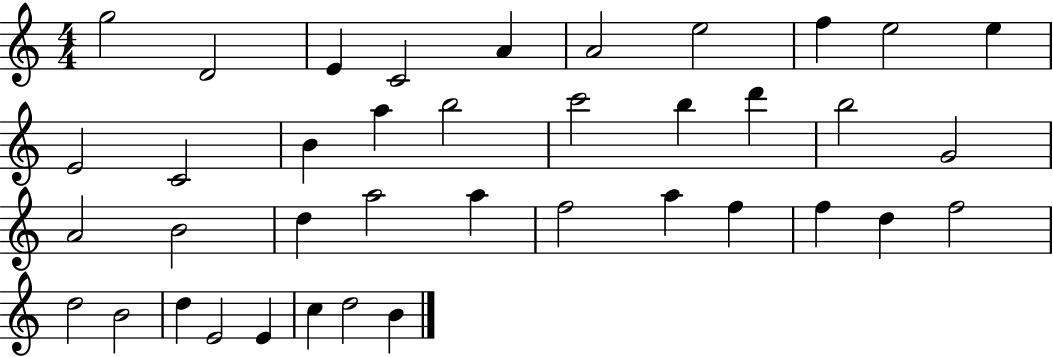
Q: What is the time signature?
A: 4/4